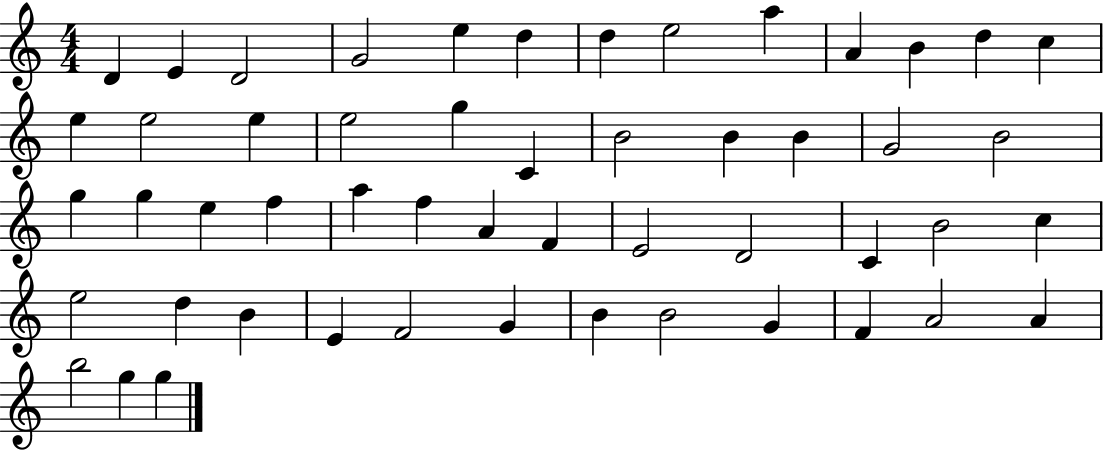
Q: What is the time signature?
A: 4/4